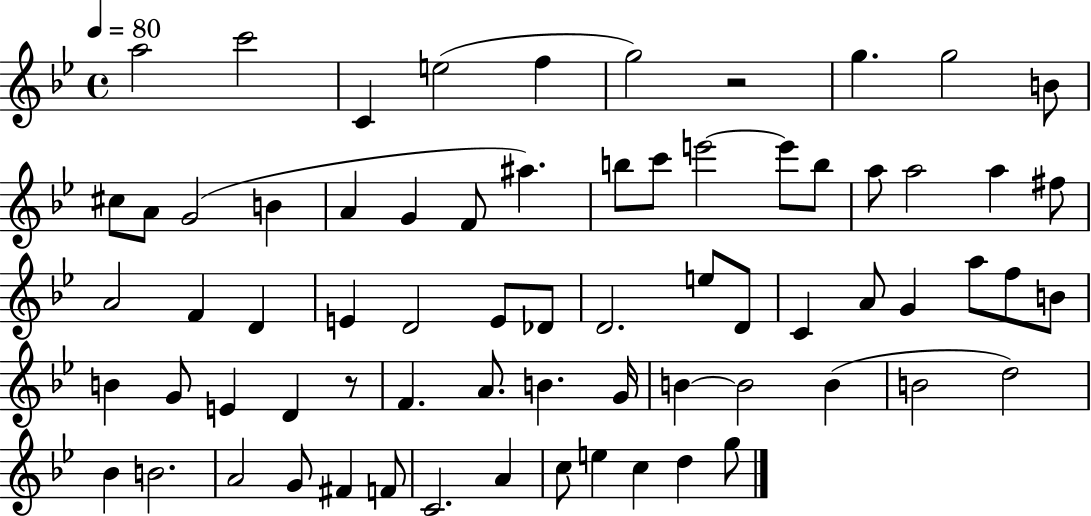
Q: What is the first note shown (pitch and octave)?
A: A5